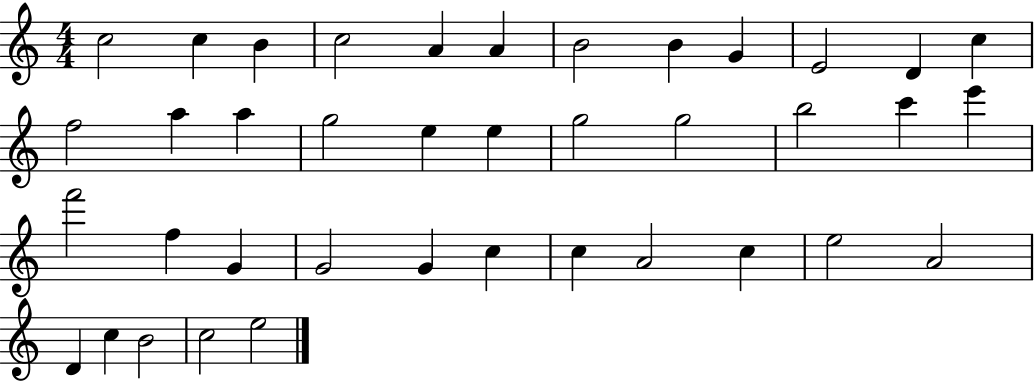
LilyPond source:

{
  \clef treble
  \numericTimeSignature
  \time 4/4
  \key c \major
  c''2 c''4 b'4 | c''2 a'4 a'4 | b'2 b'4 g'4 | e'2 d'4 c''4 | \break f''2 a''4 a''4 | g''2 e''4 e''4 | g''2 g''2 | b''2 c'''4 e'''4 | \break f'''2 f''4 g'4 | g'2 g'4 c''4 | c''4 a'2 c''4 | e''2 a'2 | \break d'4 c''4 b'2 | c''2 e''2 | \bar "|."
}